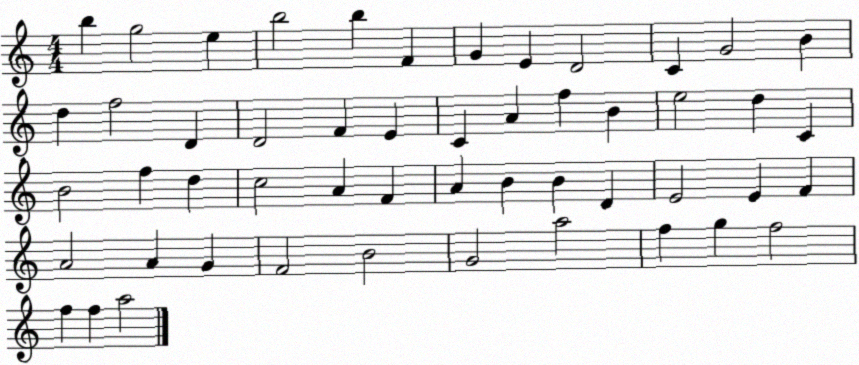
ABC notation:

X:1
T:
M:4/4
L:1/8
K:C
b2 g4 e2 | b4 b2 F2 | G2 E2 D4 | C2 G4 B2 |
d2 f4 D2 | D4 F2 E2 | C2 A2 f2 B2 | e4 d2 C2 |
B4 f2 d2 | c4 A2 F2 | A2 B2 B2 D2 | E4 E2 F2 |
A4 A2 G2 | F4 B4 | G4 a4 | f2 g2 f4 |
f2 f2 a4 |]